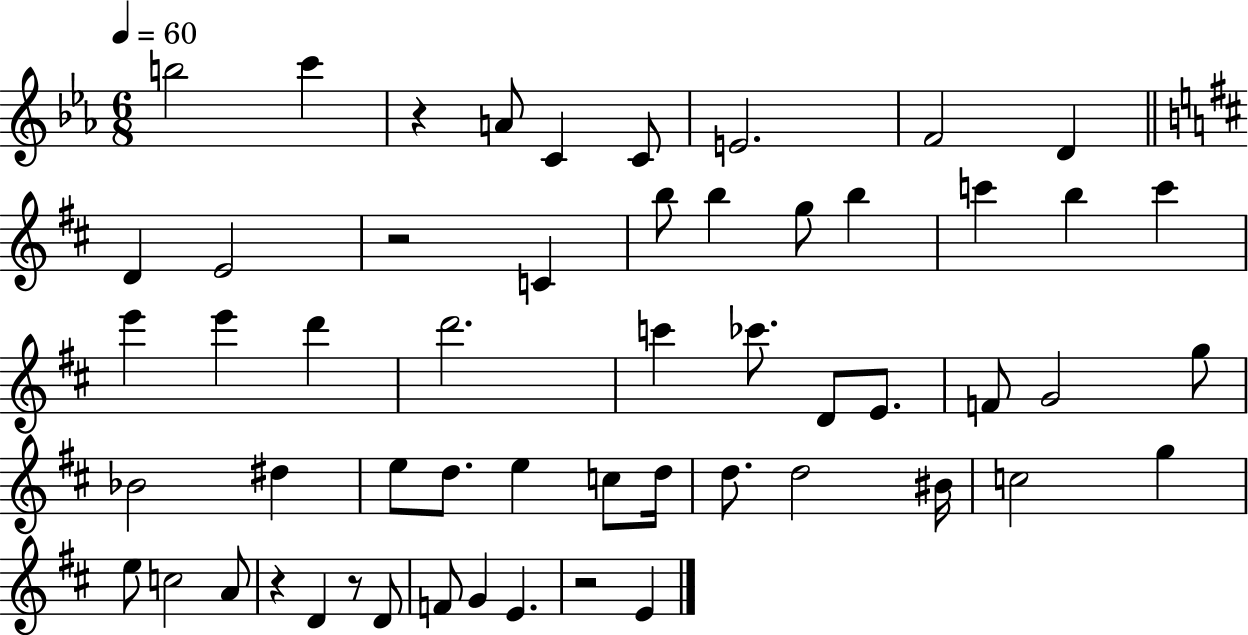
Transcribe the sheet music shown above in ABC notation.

X:1
T:
M:6/8
L:1/8
Q:1/4=60
K:Eb
=b4 c'2 | z2 =A C2 C | =E6 | F4 D2 ||
K:D
D2 E4 | z4 =C2 | b b2 g b2 | =c'2 b2 =c'2 |
e'2 e'2 d'2 | d'6 | =c'2 _c'3/2 D E3/2 | =F G4 g |
_B4 ^d2 | e d3/2 e2 =c d/2 | d3/2 d4 ^B/2 | =c4 g2 |
e =c4 A | z2 D2 z D | =F G2 E3 | z4 E2 |]